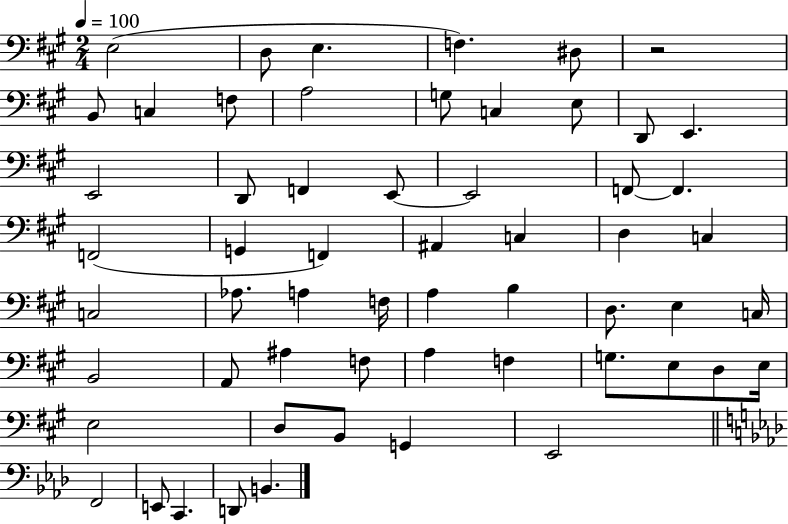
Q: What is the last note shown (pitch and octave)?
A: B2